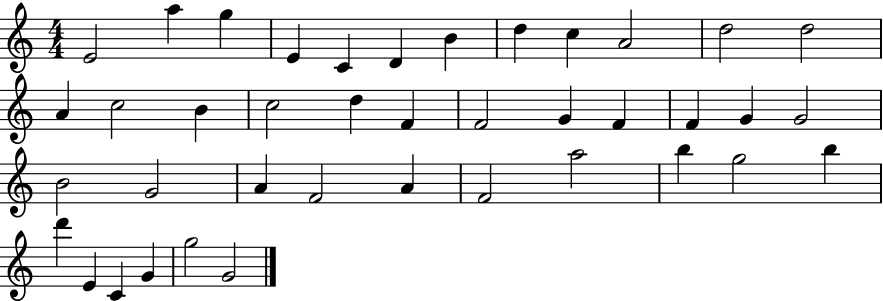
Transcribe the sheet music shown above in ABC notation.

X:1
T:
M:4/4
L:1/8
K:C
E4 a2 g2 | E2 C2 D2 B2 | d2 c2 A4 | d4 d4 |
A2 c4 B2 | c4 d2 F2 | F4 G2 F2 | F2 G2 G4 |
B4 G4 | A2 F4 A2 | F4 a4 | b2 g4 b2 |
d'2 E2 C2 G2 | g4 G4 |]